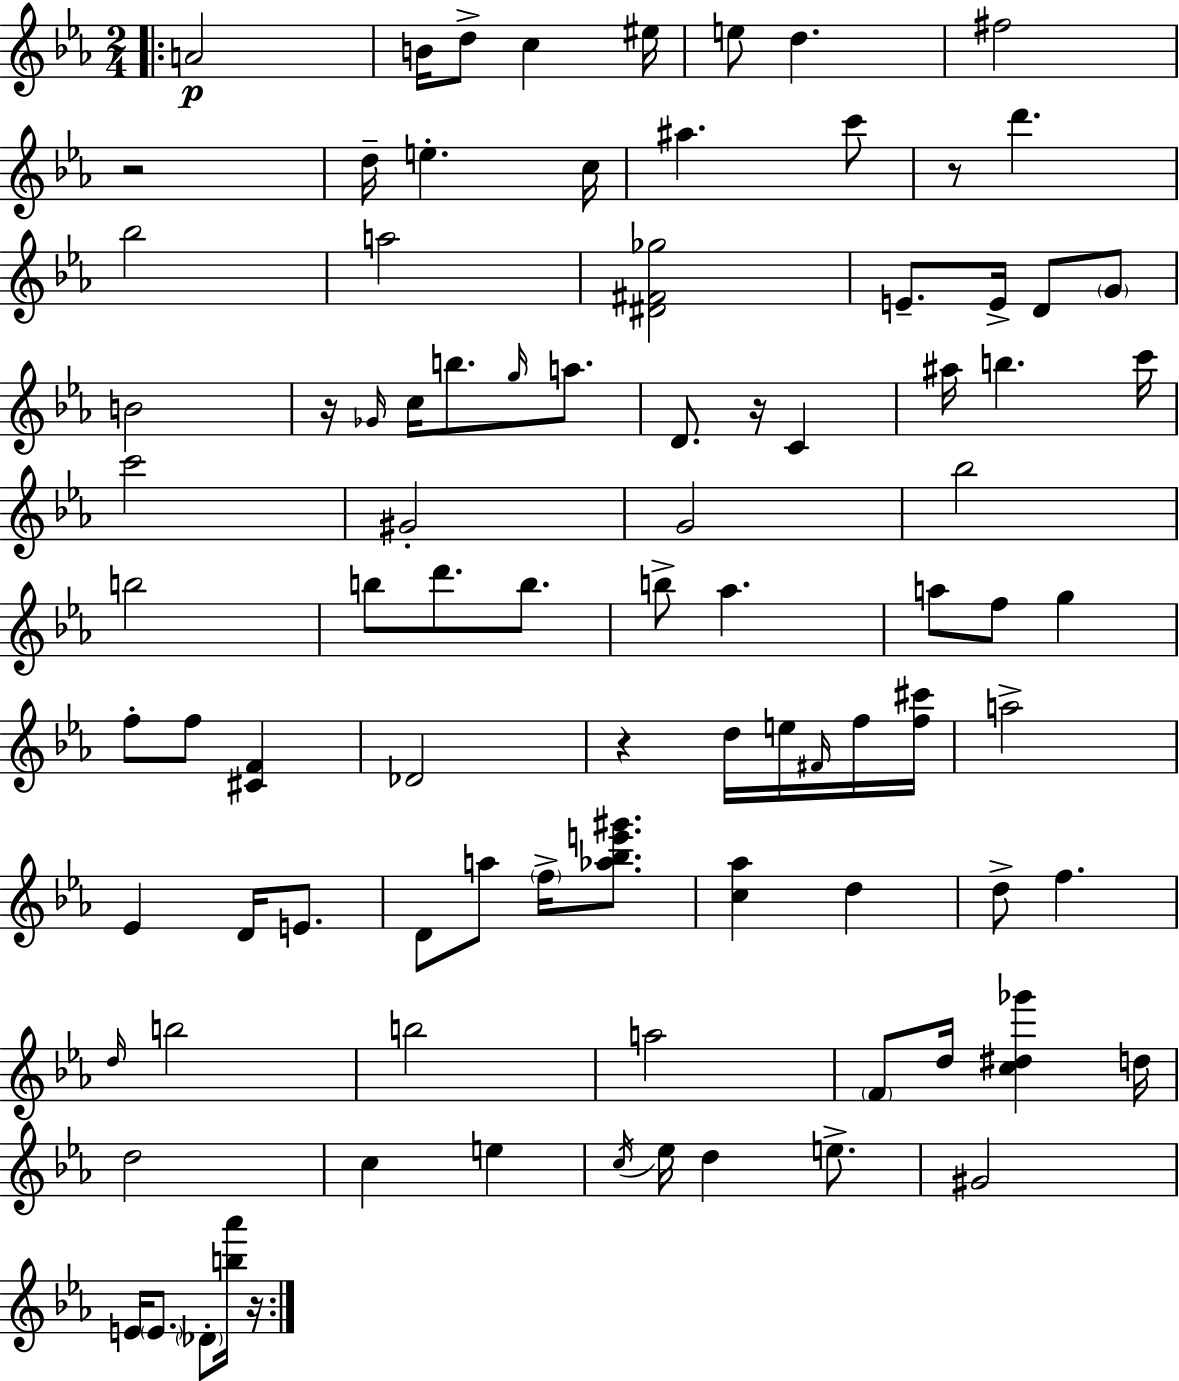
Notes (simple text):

A4/h B4/s D5/e C5/q E#5/s E5/e D5/q. F#5/h R/h D5/s E5/q. C5/s A#5/q. C6/e R/e D6/q. Bb5/h A5/h [D#4,F#4,Gb5]/h E4/e. E4/s D4/e G4/e B4/h R/s {Gb4/s} C5/s B5/e. {G5/s} A5/e. D4/e. R/s C4/q A#5/s B5/q. C6/s C6/h G#4/h G4/h Bb5/h B5/h B5/e D6/e. B5/e. B5/e Ab5/q. A5/e F5/e G5/q F5/e F5/e [C#4,F4]/q Db4/h R/q D5/s E5/s {F#4/s} F5/s [F5,C#6]/s A5/h Eb4/q D4/s E4/e. D4/e A5/e F5/s [Ab5,Bb5,E6,G#6]/e. [C5,Ab5]/q D5/q D5/e F5/q. {D5/s} B5/h B5/h A5/h F4/e D5/s [C5,D#5,Gb6]/q D5/s D5/h C5/q E5/q {C5/s} Eb5/s D5/q E5/e. G#4/h E4/s E4/e. Db4/e [B5,Ab6]/s R/s